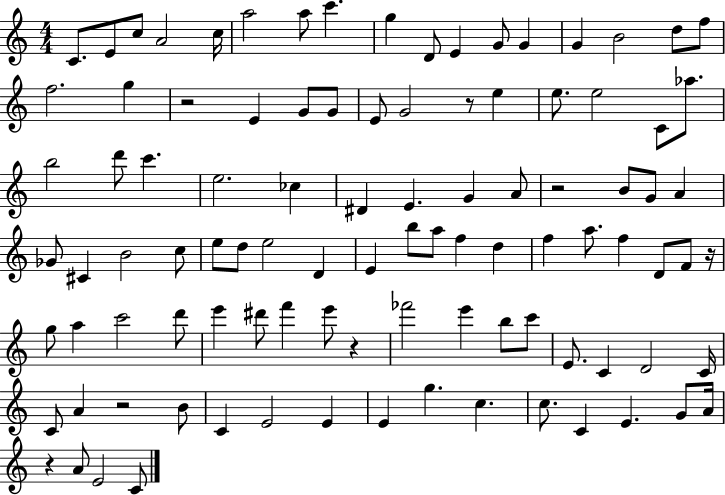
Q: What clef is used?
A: treble